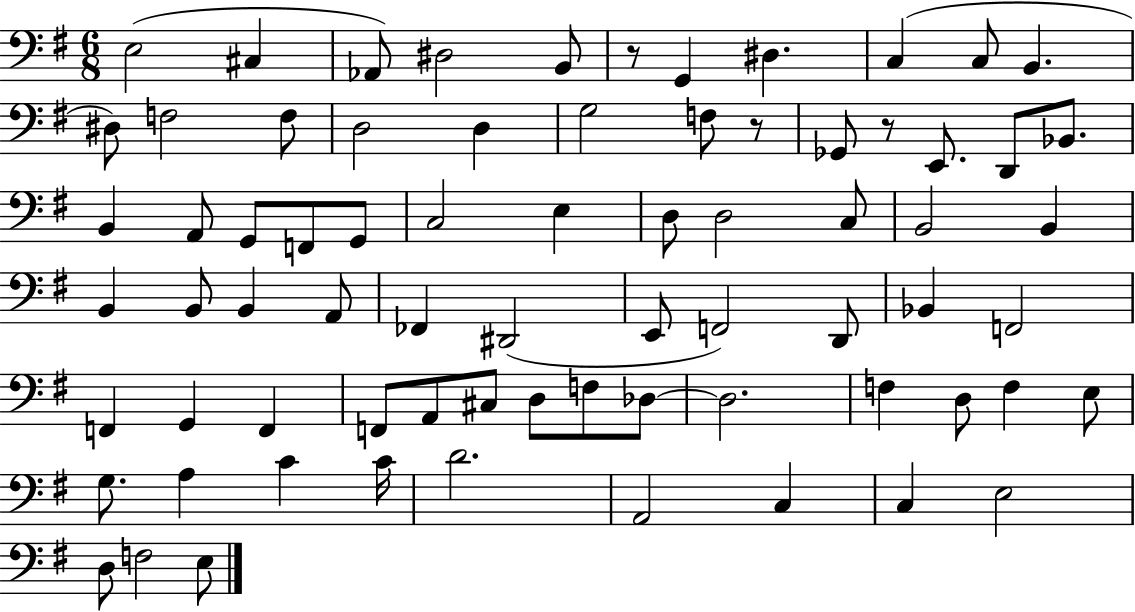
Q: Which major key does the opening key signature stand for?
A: G major